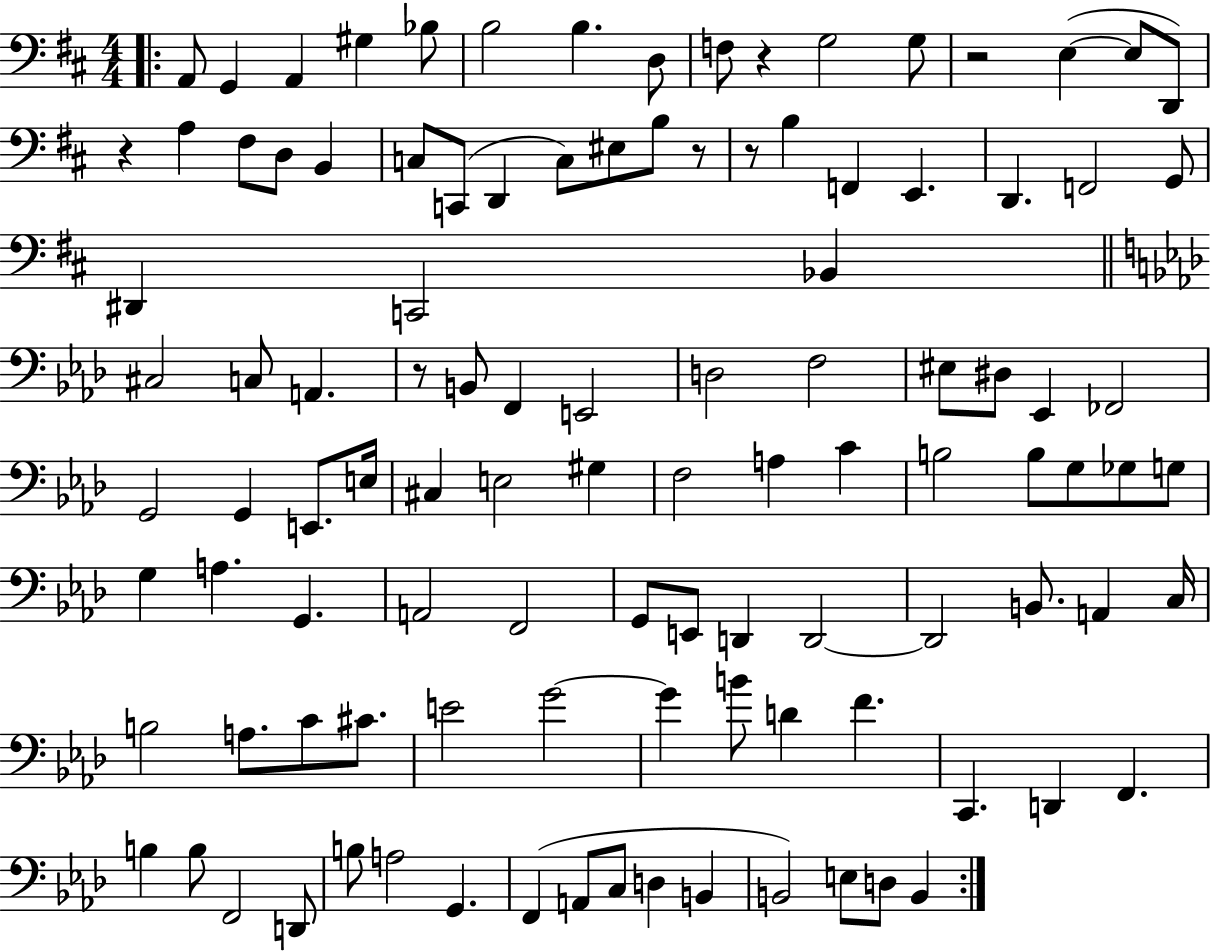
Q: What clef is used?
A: bass